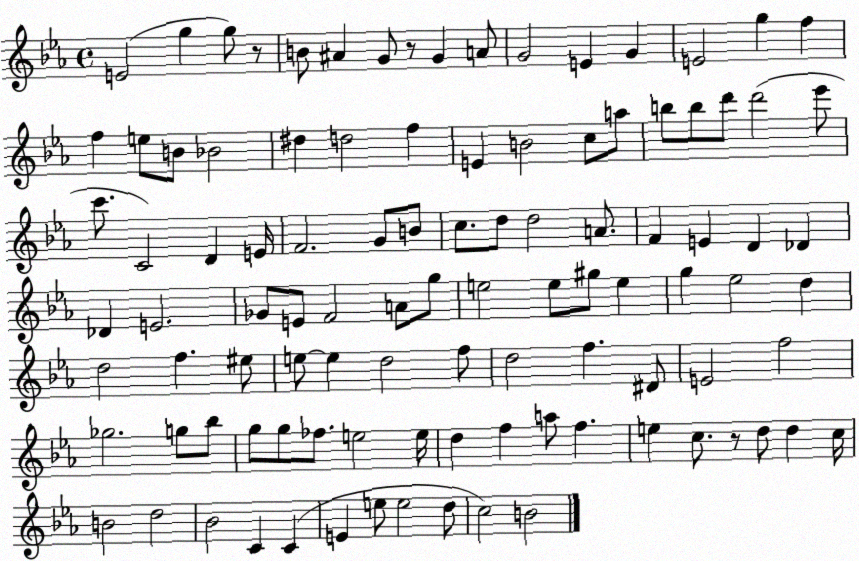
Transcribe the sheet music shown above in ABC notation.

X:1
T:
M:C
L:1/8
K:Eb
(=E4 g2 g) z | =B ^A2 G z G2 =A | G4 =E2 G2 | =E4 g2 f2 |
f2 =e =B _B4 | ^d2 =d4 f2 | =E2 =B4 c =a | =b =b d' (d'4 e' |
c'3/2 C4) D2 =E/2 | F6 G =B | c3/2 d d4 =A3/2 | F2 =E2 D2 _D2 |
_D2 =E6 | _G =E F4 =A =g | =e4 =e ^g =e2 | g2 e4 d2 |
d4 f3 ^e | =e- =e2 d4 f | d4 f3 ^D | =E4 f4 |
_g6 =g b | g g _f3/2 =e4 =e/2 | d2 f2 =a f3 | =e2 c3/2 z d d2 c/2 |
=B4 d4 | B4 C2 (C2 | =E2 =e =e4 d | c4) =B4 |]